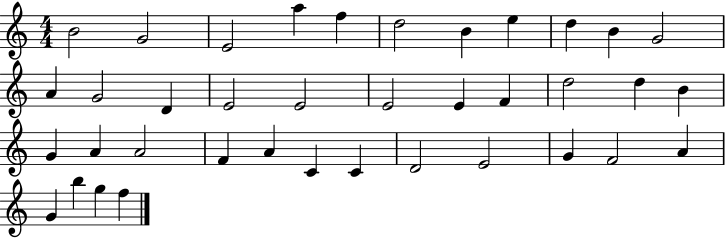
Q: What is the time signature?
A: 4/4